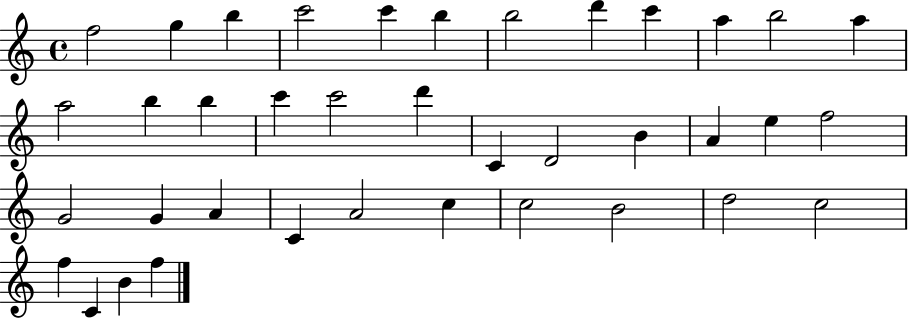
{
  \clef treble
  \time 4/4
  \defaultTimeSignature
  \key c \major
  f''2 g''4 b''4 | c'''2 c'''4 b''4 | b''2 d'''4 c'''4 | a''4 b''2 a''4 | \break a''2 b''4 b''4 | c'''4 c'''2 d'''4 | c'4 d'2 b'4 | a'4 e''4 f''2 | \break g'2 g'4 a'4 | c'4 a'2 c''4 | c''2 b'2 | d''2 c''2 | \break f''4 c'4 b'4 f''4 | \bar "|."
}